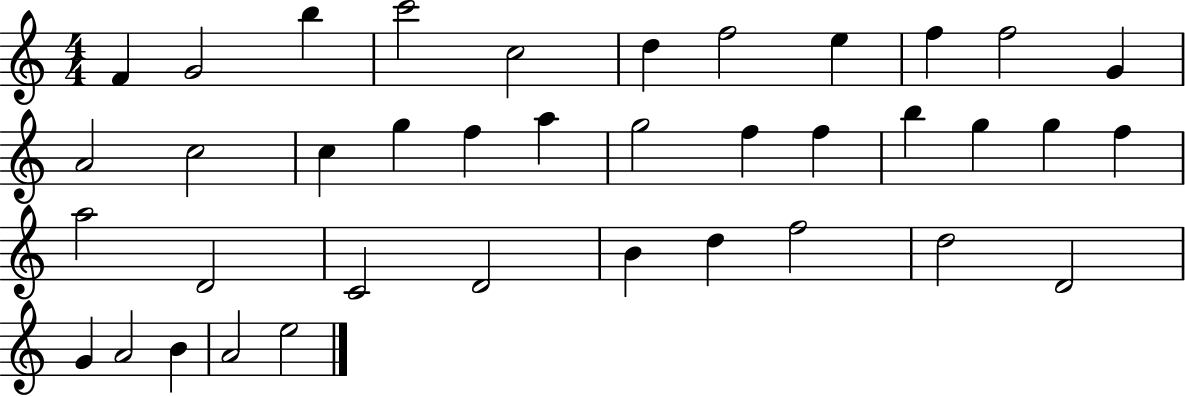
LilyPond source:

{
  \clef treble
  \numericTimeSignature
  \time 4/4
  \key c \major
  f'4 g'2 b''4 | c'''2 c''2 | d''4 f''2 e''4 | f''4 f''2 g'4 | \break a'2 c''2 | c''4 g''4 f''4 a''4 | g''2 f''4 f''4 | b''4 g''4 g''4 f''4 | \break a''2 d'2 | c'2 d'2 | b'4 d''4 f''2 | d''2 d'2 | \break g'4 a'2 b'4 | a'2 e''2 | \bar "|."
}